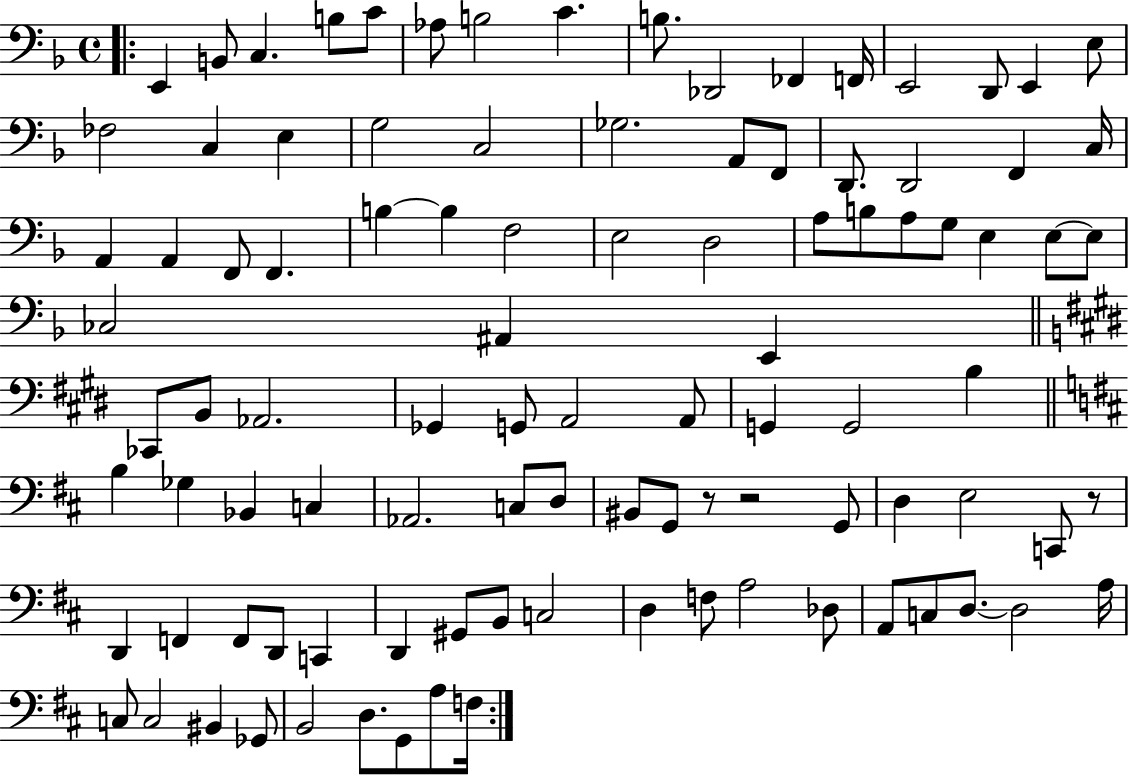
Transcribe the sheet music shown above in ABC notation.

X:1
T:
M:C
L:1/8
K:F clef=bass
|: E,,2 =B,, C,3 =B, C | _A, =B,4 C3 | =B,3/2 _D,,4 _F,,2 =F,,/2 | E,,4 D,, E,,2 E, |
_F,4 C,2 E,2 | G,4 C,4 | _G,6 A,, F,, | D,,3/2 D,,4 F,,2 C,/2 |
A,,2 A,,2 F,, F,,3 | =B,2- =B,2 F,4 | E,4 D,4 | A, =B, A, G, E,2 E,- E, |
_C,4 ^A,,2 E,,2 ||
K:E clef=bass
_C,, B,, _A,,6 | _G,,2 =G,, A,,4 A,, | =G,,2 =G,,4 B,2 ||
K:D clef=bass
B,2 _G,2 _B,,2 =C,2 | _A,,6 =C, D, | ^B,, G,, z z4 G,, | D,2 E,4 =C,, z |
D,,2 =F,,2 =F,, D,, =C,,2 | D,,2 ^G,, B,, =C,4 | D,2 =F, A,4 _D, | A,, =C, D,3/2- D,4 A,/2 |
=C, =C,4 ^B,,2 _G,, | B,,4 D,3/2 G,, A, =F,/2 :|